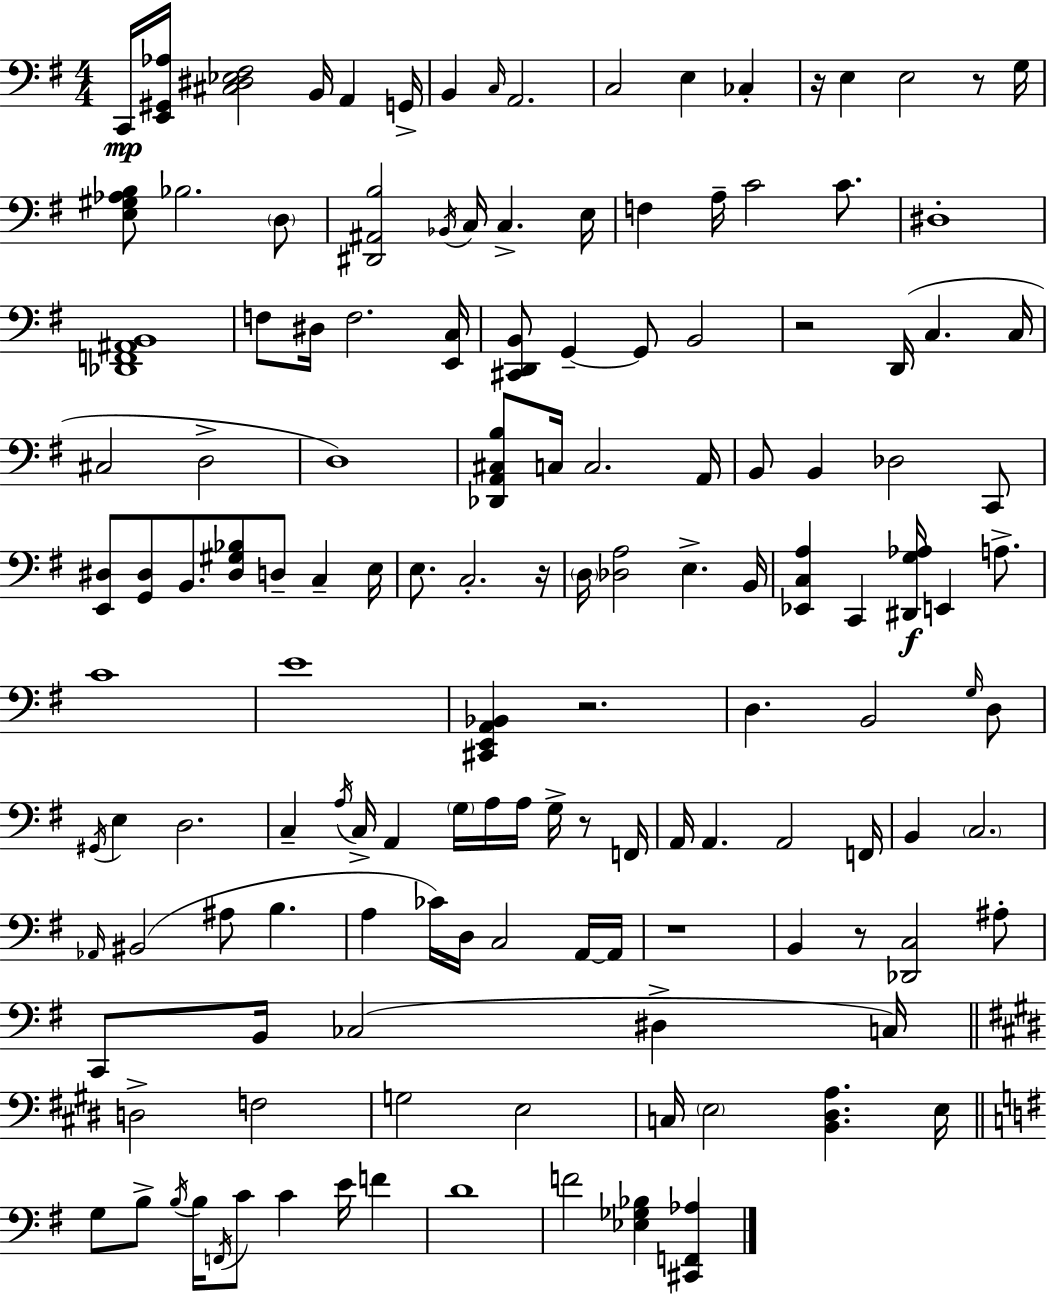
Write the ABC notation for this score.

X:1
T:
M:4/4
L:1/8
K:G clef=bass
!mp!C,,/2 [E,,^G,,_A,]/2 [^C,^D,_E,F,]4 B,,/2 =A,,2 !accent!=G,,/2 | B,,2 {C,/2} A,,6 | C,4 E,2 ._C,2 | z/2 E,2 E,4 z G,/2 |
[E,^G,_A,B,] _B,6 D, | [^D,,^A,,B,]4 {/_B,,/2} C,/2 !accent!C,3 E,/2 | =F,2 !tenuto!A,/2 C4 C3/2 | .^D,8 |
[_D,,=F,,^A,,B,,]8 | =F, ^D,/2 =F,6 [E,,C,]/2 | [^C,,D,,B,,] !tenuto!G,,2- G,, B,,4 | z4 (D,,/2 C,3 C,/2 |
^C,4 !accent!D,4 | D,8) | [_D,,A,,^C,B,] =C,/2 =C,6 A,,/2 | B,, B,,2 _D,4 C,, |
[E,,^D,] [G,,^D,] B,,3/2 [^D,^G,_B,] !tenuto!=D, !tenuto!C,2 E,/2 | E,3/2 .C,6 z/2 | D,/2 [_D,A,]4 !accent!E,3 B,,/2 | [_E,,C,A,]2 C,,2 !f![^D,,G,_A,]/2 =E,,2 !accent!=A,3/2 |
C8 | E8 | [^C,,E,,A,,_B,,]2 z6 | D,3 B,,4 {G,/2} D, |
{/^G,,/2} E,2 D,6 | !tenuto!C,2 {/A,/2} !accent!C,/2 A,,2 G,/2 A,/2 A,/2 !accent!G,/2 z =F,,/2 | A,,/2 A,,3 A,,4 =F,,/2 | B,,2 C,6 |
{_A,,/2} (^B,,4 ^A, =B,3 | A,2 _C/2) D,/2 =C,4 A,,/2- A,,/2 | z8 | B,,2 z [_D,,C,]4 .^A, |
C,, B,,/2 (_C,4 !accent!^D,2 =C,/2) ||
K:E clef=bass
!accent!=D,4 =F,4 | =G,4 E,4 | =C,/2 E,4 [B,,D,A,]3 E,/2 ||
K:G clef=bass
G, !accent!B, {/B,/2} B,/2 {/=F,,/2} C C2 E/2 =F2 | D8 | =F4 [_E,_G,_B,]2 [^C,,=F,,_A,]2 |]